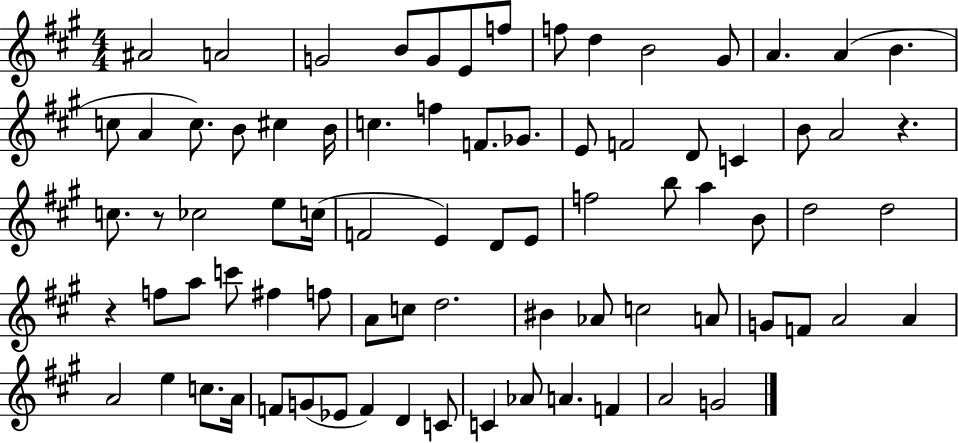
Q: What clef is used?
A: treble